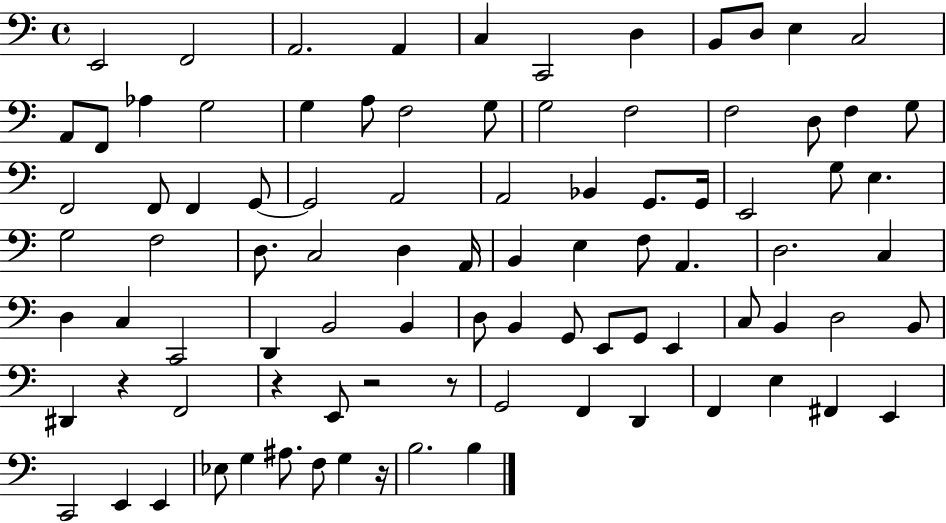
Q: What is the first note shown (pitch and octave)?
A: E2